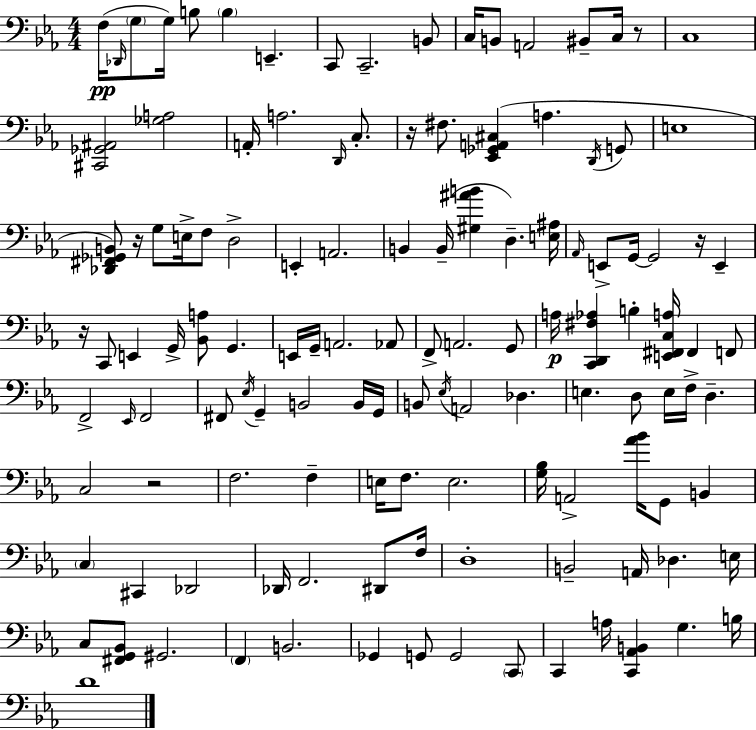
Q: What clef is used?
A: bass